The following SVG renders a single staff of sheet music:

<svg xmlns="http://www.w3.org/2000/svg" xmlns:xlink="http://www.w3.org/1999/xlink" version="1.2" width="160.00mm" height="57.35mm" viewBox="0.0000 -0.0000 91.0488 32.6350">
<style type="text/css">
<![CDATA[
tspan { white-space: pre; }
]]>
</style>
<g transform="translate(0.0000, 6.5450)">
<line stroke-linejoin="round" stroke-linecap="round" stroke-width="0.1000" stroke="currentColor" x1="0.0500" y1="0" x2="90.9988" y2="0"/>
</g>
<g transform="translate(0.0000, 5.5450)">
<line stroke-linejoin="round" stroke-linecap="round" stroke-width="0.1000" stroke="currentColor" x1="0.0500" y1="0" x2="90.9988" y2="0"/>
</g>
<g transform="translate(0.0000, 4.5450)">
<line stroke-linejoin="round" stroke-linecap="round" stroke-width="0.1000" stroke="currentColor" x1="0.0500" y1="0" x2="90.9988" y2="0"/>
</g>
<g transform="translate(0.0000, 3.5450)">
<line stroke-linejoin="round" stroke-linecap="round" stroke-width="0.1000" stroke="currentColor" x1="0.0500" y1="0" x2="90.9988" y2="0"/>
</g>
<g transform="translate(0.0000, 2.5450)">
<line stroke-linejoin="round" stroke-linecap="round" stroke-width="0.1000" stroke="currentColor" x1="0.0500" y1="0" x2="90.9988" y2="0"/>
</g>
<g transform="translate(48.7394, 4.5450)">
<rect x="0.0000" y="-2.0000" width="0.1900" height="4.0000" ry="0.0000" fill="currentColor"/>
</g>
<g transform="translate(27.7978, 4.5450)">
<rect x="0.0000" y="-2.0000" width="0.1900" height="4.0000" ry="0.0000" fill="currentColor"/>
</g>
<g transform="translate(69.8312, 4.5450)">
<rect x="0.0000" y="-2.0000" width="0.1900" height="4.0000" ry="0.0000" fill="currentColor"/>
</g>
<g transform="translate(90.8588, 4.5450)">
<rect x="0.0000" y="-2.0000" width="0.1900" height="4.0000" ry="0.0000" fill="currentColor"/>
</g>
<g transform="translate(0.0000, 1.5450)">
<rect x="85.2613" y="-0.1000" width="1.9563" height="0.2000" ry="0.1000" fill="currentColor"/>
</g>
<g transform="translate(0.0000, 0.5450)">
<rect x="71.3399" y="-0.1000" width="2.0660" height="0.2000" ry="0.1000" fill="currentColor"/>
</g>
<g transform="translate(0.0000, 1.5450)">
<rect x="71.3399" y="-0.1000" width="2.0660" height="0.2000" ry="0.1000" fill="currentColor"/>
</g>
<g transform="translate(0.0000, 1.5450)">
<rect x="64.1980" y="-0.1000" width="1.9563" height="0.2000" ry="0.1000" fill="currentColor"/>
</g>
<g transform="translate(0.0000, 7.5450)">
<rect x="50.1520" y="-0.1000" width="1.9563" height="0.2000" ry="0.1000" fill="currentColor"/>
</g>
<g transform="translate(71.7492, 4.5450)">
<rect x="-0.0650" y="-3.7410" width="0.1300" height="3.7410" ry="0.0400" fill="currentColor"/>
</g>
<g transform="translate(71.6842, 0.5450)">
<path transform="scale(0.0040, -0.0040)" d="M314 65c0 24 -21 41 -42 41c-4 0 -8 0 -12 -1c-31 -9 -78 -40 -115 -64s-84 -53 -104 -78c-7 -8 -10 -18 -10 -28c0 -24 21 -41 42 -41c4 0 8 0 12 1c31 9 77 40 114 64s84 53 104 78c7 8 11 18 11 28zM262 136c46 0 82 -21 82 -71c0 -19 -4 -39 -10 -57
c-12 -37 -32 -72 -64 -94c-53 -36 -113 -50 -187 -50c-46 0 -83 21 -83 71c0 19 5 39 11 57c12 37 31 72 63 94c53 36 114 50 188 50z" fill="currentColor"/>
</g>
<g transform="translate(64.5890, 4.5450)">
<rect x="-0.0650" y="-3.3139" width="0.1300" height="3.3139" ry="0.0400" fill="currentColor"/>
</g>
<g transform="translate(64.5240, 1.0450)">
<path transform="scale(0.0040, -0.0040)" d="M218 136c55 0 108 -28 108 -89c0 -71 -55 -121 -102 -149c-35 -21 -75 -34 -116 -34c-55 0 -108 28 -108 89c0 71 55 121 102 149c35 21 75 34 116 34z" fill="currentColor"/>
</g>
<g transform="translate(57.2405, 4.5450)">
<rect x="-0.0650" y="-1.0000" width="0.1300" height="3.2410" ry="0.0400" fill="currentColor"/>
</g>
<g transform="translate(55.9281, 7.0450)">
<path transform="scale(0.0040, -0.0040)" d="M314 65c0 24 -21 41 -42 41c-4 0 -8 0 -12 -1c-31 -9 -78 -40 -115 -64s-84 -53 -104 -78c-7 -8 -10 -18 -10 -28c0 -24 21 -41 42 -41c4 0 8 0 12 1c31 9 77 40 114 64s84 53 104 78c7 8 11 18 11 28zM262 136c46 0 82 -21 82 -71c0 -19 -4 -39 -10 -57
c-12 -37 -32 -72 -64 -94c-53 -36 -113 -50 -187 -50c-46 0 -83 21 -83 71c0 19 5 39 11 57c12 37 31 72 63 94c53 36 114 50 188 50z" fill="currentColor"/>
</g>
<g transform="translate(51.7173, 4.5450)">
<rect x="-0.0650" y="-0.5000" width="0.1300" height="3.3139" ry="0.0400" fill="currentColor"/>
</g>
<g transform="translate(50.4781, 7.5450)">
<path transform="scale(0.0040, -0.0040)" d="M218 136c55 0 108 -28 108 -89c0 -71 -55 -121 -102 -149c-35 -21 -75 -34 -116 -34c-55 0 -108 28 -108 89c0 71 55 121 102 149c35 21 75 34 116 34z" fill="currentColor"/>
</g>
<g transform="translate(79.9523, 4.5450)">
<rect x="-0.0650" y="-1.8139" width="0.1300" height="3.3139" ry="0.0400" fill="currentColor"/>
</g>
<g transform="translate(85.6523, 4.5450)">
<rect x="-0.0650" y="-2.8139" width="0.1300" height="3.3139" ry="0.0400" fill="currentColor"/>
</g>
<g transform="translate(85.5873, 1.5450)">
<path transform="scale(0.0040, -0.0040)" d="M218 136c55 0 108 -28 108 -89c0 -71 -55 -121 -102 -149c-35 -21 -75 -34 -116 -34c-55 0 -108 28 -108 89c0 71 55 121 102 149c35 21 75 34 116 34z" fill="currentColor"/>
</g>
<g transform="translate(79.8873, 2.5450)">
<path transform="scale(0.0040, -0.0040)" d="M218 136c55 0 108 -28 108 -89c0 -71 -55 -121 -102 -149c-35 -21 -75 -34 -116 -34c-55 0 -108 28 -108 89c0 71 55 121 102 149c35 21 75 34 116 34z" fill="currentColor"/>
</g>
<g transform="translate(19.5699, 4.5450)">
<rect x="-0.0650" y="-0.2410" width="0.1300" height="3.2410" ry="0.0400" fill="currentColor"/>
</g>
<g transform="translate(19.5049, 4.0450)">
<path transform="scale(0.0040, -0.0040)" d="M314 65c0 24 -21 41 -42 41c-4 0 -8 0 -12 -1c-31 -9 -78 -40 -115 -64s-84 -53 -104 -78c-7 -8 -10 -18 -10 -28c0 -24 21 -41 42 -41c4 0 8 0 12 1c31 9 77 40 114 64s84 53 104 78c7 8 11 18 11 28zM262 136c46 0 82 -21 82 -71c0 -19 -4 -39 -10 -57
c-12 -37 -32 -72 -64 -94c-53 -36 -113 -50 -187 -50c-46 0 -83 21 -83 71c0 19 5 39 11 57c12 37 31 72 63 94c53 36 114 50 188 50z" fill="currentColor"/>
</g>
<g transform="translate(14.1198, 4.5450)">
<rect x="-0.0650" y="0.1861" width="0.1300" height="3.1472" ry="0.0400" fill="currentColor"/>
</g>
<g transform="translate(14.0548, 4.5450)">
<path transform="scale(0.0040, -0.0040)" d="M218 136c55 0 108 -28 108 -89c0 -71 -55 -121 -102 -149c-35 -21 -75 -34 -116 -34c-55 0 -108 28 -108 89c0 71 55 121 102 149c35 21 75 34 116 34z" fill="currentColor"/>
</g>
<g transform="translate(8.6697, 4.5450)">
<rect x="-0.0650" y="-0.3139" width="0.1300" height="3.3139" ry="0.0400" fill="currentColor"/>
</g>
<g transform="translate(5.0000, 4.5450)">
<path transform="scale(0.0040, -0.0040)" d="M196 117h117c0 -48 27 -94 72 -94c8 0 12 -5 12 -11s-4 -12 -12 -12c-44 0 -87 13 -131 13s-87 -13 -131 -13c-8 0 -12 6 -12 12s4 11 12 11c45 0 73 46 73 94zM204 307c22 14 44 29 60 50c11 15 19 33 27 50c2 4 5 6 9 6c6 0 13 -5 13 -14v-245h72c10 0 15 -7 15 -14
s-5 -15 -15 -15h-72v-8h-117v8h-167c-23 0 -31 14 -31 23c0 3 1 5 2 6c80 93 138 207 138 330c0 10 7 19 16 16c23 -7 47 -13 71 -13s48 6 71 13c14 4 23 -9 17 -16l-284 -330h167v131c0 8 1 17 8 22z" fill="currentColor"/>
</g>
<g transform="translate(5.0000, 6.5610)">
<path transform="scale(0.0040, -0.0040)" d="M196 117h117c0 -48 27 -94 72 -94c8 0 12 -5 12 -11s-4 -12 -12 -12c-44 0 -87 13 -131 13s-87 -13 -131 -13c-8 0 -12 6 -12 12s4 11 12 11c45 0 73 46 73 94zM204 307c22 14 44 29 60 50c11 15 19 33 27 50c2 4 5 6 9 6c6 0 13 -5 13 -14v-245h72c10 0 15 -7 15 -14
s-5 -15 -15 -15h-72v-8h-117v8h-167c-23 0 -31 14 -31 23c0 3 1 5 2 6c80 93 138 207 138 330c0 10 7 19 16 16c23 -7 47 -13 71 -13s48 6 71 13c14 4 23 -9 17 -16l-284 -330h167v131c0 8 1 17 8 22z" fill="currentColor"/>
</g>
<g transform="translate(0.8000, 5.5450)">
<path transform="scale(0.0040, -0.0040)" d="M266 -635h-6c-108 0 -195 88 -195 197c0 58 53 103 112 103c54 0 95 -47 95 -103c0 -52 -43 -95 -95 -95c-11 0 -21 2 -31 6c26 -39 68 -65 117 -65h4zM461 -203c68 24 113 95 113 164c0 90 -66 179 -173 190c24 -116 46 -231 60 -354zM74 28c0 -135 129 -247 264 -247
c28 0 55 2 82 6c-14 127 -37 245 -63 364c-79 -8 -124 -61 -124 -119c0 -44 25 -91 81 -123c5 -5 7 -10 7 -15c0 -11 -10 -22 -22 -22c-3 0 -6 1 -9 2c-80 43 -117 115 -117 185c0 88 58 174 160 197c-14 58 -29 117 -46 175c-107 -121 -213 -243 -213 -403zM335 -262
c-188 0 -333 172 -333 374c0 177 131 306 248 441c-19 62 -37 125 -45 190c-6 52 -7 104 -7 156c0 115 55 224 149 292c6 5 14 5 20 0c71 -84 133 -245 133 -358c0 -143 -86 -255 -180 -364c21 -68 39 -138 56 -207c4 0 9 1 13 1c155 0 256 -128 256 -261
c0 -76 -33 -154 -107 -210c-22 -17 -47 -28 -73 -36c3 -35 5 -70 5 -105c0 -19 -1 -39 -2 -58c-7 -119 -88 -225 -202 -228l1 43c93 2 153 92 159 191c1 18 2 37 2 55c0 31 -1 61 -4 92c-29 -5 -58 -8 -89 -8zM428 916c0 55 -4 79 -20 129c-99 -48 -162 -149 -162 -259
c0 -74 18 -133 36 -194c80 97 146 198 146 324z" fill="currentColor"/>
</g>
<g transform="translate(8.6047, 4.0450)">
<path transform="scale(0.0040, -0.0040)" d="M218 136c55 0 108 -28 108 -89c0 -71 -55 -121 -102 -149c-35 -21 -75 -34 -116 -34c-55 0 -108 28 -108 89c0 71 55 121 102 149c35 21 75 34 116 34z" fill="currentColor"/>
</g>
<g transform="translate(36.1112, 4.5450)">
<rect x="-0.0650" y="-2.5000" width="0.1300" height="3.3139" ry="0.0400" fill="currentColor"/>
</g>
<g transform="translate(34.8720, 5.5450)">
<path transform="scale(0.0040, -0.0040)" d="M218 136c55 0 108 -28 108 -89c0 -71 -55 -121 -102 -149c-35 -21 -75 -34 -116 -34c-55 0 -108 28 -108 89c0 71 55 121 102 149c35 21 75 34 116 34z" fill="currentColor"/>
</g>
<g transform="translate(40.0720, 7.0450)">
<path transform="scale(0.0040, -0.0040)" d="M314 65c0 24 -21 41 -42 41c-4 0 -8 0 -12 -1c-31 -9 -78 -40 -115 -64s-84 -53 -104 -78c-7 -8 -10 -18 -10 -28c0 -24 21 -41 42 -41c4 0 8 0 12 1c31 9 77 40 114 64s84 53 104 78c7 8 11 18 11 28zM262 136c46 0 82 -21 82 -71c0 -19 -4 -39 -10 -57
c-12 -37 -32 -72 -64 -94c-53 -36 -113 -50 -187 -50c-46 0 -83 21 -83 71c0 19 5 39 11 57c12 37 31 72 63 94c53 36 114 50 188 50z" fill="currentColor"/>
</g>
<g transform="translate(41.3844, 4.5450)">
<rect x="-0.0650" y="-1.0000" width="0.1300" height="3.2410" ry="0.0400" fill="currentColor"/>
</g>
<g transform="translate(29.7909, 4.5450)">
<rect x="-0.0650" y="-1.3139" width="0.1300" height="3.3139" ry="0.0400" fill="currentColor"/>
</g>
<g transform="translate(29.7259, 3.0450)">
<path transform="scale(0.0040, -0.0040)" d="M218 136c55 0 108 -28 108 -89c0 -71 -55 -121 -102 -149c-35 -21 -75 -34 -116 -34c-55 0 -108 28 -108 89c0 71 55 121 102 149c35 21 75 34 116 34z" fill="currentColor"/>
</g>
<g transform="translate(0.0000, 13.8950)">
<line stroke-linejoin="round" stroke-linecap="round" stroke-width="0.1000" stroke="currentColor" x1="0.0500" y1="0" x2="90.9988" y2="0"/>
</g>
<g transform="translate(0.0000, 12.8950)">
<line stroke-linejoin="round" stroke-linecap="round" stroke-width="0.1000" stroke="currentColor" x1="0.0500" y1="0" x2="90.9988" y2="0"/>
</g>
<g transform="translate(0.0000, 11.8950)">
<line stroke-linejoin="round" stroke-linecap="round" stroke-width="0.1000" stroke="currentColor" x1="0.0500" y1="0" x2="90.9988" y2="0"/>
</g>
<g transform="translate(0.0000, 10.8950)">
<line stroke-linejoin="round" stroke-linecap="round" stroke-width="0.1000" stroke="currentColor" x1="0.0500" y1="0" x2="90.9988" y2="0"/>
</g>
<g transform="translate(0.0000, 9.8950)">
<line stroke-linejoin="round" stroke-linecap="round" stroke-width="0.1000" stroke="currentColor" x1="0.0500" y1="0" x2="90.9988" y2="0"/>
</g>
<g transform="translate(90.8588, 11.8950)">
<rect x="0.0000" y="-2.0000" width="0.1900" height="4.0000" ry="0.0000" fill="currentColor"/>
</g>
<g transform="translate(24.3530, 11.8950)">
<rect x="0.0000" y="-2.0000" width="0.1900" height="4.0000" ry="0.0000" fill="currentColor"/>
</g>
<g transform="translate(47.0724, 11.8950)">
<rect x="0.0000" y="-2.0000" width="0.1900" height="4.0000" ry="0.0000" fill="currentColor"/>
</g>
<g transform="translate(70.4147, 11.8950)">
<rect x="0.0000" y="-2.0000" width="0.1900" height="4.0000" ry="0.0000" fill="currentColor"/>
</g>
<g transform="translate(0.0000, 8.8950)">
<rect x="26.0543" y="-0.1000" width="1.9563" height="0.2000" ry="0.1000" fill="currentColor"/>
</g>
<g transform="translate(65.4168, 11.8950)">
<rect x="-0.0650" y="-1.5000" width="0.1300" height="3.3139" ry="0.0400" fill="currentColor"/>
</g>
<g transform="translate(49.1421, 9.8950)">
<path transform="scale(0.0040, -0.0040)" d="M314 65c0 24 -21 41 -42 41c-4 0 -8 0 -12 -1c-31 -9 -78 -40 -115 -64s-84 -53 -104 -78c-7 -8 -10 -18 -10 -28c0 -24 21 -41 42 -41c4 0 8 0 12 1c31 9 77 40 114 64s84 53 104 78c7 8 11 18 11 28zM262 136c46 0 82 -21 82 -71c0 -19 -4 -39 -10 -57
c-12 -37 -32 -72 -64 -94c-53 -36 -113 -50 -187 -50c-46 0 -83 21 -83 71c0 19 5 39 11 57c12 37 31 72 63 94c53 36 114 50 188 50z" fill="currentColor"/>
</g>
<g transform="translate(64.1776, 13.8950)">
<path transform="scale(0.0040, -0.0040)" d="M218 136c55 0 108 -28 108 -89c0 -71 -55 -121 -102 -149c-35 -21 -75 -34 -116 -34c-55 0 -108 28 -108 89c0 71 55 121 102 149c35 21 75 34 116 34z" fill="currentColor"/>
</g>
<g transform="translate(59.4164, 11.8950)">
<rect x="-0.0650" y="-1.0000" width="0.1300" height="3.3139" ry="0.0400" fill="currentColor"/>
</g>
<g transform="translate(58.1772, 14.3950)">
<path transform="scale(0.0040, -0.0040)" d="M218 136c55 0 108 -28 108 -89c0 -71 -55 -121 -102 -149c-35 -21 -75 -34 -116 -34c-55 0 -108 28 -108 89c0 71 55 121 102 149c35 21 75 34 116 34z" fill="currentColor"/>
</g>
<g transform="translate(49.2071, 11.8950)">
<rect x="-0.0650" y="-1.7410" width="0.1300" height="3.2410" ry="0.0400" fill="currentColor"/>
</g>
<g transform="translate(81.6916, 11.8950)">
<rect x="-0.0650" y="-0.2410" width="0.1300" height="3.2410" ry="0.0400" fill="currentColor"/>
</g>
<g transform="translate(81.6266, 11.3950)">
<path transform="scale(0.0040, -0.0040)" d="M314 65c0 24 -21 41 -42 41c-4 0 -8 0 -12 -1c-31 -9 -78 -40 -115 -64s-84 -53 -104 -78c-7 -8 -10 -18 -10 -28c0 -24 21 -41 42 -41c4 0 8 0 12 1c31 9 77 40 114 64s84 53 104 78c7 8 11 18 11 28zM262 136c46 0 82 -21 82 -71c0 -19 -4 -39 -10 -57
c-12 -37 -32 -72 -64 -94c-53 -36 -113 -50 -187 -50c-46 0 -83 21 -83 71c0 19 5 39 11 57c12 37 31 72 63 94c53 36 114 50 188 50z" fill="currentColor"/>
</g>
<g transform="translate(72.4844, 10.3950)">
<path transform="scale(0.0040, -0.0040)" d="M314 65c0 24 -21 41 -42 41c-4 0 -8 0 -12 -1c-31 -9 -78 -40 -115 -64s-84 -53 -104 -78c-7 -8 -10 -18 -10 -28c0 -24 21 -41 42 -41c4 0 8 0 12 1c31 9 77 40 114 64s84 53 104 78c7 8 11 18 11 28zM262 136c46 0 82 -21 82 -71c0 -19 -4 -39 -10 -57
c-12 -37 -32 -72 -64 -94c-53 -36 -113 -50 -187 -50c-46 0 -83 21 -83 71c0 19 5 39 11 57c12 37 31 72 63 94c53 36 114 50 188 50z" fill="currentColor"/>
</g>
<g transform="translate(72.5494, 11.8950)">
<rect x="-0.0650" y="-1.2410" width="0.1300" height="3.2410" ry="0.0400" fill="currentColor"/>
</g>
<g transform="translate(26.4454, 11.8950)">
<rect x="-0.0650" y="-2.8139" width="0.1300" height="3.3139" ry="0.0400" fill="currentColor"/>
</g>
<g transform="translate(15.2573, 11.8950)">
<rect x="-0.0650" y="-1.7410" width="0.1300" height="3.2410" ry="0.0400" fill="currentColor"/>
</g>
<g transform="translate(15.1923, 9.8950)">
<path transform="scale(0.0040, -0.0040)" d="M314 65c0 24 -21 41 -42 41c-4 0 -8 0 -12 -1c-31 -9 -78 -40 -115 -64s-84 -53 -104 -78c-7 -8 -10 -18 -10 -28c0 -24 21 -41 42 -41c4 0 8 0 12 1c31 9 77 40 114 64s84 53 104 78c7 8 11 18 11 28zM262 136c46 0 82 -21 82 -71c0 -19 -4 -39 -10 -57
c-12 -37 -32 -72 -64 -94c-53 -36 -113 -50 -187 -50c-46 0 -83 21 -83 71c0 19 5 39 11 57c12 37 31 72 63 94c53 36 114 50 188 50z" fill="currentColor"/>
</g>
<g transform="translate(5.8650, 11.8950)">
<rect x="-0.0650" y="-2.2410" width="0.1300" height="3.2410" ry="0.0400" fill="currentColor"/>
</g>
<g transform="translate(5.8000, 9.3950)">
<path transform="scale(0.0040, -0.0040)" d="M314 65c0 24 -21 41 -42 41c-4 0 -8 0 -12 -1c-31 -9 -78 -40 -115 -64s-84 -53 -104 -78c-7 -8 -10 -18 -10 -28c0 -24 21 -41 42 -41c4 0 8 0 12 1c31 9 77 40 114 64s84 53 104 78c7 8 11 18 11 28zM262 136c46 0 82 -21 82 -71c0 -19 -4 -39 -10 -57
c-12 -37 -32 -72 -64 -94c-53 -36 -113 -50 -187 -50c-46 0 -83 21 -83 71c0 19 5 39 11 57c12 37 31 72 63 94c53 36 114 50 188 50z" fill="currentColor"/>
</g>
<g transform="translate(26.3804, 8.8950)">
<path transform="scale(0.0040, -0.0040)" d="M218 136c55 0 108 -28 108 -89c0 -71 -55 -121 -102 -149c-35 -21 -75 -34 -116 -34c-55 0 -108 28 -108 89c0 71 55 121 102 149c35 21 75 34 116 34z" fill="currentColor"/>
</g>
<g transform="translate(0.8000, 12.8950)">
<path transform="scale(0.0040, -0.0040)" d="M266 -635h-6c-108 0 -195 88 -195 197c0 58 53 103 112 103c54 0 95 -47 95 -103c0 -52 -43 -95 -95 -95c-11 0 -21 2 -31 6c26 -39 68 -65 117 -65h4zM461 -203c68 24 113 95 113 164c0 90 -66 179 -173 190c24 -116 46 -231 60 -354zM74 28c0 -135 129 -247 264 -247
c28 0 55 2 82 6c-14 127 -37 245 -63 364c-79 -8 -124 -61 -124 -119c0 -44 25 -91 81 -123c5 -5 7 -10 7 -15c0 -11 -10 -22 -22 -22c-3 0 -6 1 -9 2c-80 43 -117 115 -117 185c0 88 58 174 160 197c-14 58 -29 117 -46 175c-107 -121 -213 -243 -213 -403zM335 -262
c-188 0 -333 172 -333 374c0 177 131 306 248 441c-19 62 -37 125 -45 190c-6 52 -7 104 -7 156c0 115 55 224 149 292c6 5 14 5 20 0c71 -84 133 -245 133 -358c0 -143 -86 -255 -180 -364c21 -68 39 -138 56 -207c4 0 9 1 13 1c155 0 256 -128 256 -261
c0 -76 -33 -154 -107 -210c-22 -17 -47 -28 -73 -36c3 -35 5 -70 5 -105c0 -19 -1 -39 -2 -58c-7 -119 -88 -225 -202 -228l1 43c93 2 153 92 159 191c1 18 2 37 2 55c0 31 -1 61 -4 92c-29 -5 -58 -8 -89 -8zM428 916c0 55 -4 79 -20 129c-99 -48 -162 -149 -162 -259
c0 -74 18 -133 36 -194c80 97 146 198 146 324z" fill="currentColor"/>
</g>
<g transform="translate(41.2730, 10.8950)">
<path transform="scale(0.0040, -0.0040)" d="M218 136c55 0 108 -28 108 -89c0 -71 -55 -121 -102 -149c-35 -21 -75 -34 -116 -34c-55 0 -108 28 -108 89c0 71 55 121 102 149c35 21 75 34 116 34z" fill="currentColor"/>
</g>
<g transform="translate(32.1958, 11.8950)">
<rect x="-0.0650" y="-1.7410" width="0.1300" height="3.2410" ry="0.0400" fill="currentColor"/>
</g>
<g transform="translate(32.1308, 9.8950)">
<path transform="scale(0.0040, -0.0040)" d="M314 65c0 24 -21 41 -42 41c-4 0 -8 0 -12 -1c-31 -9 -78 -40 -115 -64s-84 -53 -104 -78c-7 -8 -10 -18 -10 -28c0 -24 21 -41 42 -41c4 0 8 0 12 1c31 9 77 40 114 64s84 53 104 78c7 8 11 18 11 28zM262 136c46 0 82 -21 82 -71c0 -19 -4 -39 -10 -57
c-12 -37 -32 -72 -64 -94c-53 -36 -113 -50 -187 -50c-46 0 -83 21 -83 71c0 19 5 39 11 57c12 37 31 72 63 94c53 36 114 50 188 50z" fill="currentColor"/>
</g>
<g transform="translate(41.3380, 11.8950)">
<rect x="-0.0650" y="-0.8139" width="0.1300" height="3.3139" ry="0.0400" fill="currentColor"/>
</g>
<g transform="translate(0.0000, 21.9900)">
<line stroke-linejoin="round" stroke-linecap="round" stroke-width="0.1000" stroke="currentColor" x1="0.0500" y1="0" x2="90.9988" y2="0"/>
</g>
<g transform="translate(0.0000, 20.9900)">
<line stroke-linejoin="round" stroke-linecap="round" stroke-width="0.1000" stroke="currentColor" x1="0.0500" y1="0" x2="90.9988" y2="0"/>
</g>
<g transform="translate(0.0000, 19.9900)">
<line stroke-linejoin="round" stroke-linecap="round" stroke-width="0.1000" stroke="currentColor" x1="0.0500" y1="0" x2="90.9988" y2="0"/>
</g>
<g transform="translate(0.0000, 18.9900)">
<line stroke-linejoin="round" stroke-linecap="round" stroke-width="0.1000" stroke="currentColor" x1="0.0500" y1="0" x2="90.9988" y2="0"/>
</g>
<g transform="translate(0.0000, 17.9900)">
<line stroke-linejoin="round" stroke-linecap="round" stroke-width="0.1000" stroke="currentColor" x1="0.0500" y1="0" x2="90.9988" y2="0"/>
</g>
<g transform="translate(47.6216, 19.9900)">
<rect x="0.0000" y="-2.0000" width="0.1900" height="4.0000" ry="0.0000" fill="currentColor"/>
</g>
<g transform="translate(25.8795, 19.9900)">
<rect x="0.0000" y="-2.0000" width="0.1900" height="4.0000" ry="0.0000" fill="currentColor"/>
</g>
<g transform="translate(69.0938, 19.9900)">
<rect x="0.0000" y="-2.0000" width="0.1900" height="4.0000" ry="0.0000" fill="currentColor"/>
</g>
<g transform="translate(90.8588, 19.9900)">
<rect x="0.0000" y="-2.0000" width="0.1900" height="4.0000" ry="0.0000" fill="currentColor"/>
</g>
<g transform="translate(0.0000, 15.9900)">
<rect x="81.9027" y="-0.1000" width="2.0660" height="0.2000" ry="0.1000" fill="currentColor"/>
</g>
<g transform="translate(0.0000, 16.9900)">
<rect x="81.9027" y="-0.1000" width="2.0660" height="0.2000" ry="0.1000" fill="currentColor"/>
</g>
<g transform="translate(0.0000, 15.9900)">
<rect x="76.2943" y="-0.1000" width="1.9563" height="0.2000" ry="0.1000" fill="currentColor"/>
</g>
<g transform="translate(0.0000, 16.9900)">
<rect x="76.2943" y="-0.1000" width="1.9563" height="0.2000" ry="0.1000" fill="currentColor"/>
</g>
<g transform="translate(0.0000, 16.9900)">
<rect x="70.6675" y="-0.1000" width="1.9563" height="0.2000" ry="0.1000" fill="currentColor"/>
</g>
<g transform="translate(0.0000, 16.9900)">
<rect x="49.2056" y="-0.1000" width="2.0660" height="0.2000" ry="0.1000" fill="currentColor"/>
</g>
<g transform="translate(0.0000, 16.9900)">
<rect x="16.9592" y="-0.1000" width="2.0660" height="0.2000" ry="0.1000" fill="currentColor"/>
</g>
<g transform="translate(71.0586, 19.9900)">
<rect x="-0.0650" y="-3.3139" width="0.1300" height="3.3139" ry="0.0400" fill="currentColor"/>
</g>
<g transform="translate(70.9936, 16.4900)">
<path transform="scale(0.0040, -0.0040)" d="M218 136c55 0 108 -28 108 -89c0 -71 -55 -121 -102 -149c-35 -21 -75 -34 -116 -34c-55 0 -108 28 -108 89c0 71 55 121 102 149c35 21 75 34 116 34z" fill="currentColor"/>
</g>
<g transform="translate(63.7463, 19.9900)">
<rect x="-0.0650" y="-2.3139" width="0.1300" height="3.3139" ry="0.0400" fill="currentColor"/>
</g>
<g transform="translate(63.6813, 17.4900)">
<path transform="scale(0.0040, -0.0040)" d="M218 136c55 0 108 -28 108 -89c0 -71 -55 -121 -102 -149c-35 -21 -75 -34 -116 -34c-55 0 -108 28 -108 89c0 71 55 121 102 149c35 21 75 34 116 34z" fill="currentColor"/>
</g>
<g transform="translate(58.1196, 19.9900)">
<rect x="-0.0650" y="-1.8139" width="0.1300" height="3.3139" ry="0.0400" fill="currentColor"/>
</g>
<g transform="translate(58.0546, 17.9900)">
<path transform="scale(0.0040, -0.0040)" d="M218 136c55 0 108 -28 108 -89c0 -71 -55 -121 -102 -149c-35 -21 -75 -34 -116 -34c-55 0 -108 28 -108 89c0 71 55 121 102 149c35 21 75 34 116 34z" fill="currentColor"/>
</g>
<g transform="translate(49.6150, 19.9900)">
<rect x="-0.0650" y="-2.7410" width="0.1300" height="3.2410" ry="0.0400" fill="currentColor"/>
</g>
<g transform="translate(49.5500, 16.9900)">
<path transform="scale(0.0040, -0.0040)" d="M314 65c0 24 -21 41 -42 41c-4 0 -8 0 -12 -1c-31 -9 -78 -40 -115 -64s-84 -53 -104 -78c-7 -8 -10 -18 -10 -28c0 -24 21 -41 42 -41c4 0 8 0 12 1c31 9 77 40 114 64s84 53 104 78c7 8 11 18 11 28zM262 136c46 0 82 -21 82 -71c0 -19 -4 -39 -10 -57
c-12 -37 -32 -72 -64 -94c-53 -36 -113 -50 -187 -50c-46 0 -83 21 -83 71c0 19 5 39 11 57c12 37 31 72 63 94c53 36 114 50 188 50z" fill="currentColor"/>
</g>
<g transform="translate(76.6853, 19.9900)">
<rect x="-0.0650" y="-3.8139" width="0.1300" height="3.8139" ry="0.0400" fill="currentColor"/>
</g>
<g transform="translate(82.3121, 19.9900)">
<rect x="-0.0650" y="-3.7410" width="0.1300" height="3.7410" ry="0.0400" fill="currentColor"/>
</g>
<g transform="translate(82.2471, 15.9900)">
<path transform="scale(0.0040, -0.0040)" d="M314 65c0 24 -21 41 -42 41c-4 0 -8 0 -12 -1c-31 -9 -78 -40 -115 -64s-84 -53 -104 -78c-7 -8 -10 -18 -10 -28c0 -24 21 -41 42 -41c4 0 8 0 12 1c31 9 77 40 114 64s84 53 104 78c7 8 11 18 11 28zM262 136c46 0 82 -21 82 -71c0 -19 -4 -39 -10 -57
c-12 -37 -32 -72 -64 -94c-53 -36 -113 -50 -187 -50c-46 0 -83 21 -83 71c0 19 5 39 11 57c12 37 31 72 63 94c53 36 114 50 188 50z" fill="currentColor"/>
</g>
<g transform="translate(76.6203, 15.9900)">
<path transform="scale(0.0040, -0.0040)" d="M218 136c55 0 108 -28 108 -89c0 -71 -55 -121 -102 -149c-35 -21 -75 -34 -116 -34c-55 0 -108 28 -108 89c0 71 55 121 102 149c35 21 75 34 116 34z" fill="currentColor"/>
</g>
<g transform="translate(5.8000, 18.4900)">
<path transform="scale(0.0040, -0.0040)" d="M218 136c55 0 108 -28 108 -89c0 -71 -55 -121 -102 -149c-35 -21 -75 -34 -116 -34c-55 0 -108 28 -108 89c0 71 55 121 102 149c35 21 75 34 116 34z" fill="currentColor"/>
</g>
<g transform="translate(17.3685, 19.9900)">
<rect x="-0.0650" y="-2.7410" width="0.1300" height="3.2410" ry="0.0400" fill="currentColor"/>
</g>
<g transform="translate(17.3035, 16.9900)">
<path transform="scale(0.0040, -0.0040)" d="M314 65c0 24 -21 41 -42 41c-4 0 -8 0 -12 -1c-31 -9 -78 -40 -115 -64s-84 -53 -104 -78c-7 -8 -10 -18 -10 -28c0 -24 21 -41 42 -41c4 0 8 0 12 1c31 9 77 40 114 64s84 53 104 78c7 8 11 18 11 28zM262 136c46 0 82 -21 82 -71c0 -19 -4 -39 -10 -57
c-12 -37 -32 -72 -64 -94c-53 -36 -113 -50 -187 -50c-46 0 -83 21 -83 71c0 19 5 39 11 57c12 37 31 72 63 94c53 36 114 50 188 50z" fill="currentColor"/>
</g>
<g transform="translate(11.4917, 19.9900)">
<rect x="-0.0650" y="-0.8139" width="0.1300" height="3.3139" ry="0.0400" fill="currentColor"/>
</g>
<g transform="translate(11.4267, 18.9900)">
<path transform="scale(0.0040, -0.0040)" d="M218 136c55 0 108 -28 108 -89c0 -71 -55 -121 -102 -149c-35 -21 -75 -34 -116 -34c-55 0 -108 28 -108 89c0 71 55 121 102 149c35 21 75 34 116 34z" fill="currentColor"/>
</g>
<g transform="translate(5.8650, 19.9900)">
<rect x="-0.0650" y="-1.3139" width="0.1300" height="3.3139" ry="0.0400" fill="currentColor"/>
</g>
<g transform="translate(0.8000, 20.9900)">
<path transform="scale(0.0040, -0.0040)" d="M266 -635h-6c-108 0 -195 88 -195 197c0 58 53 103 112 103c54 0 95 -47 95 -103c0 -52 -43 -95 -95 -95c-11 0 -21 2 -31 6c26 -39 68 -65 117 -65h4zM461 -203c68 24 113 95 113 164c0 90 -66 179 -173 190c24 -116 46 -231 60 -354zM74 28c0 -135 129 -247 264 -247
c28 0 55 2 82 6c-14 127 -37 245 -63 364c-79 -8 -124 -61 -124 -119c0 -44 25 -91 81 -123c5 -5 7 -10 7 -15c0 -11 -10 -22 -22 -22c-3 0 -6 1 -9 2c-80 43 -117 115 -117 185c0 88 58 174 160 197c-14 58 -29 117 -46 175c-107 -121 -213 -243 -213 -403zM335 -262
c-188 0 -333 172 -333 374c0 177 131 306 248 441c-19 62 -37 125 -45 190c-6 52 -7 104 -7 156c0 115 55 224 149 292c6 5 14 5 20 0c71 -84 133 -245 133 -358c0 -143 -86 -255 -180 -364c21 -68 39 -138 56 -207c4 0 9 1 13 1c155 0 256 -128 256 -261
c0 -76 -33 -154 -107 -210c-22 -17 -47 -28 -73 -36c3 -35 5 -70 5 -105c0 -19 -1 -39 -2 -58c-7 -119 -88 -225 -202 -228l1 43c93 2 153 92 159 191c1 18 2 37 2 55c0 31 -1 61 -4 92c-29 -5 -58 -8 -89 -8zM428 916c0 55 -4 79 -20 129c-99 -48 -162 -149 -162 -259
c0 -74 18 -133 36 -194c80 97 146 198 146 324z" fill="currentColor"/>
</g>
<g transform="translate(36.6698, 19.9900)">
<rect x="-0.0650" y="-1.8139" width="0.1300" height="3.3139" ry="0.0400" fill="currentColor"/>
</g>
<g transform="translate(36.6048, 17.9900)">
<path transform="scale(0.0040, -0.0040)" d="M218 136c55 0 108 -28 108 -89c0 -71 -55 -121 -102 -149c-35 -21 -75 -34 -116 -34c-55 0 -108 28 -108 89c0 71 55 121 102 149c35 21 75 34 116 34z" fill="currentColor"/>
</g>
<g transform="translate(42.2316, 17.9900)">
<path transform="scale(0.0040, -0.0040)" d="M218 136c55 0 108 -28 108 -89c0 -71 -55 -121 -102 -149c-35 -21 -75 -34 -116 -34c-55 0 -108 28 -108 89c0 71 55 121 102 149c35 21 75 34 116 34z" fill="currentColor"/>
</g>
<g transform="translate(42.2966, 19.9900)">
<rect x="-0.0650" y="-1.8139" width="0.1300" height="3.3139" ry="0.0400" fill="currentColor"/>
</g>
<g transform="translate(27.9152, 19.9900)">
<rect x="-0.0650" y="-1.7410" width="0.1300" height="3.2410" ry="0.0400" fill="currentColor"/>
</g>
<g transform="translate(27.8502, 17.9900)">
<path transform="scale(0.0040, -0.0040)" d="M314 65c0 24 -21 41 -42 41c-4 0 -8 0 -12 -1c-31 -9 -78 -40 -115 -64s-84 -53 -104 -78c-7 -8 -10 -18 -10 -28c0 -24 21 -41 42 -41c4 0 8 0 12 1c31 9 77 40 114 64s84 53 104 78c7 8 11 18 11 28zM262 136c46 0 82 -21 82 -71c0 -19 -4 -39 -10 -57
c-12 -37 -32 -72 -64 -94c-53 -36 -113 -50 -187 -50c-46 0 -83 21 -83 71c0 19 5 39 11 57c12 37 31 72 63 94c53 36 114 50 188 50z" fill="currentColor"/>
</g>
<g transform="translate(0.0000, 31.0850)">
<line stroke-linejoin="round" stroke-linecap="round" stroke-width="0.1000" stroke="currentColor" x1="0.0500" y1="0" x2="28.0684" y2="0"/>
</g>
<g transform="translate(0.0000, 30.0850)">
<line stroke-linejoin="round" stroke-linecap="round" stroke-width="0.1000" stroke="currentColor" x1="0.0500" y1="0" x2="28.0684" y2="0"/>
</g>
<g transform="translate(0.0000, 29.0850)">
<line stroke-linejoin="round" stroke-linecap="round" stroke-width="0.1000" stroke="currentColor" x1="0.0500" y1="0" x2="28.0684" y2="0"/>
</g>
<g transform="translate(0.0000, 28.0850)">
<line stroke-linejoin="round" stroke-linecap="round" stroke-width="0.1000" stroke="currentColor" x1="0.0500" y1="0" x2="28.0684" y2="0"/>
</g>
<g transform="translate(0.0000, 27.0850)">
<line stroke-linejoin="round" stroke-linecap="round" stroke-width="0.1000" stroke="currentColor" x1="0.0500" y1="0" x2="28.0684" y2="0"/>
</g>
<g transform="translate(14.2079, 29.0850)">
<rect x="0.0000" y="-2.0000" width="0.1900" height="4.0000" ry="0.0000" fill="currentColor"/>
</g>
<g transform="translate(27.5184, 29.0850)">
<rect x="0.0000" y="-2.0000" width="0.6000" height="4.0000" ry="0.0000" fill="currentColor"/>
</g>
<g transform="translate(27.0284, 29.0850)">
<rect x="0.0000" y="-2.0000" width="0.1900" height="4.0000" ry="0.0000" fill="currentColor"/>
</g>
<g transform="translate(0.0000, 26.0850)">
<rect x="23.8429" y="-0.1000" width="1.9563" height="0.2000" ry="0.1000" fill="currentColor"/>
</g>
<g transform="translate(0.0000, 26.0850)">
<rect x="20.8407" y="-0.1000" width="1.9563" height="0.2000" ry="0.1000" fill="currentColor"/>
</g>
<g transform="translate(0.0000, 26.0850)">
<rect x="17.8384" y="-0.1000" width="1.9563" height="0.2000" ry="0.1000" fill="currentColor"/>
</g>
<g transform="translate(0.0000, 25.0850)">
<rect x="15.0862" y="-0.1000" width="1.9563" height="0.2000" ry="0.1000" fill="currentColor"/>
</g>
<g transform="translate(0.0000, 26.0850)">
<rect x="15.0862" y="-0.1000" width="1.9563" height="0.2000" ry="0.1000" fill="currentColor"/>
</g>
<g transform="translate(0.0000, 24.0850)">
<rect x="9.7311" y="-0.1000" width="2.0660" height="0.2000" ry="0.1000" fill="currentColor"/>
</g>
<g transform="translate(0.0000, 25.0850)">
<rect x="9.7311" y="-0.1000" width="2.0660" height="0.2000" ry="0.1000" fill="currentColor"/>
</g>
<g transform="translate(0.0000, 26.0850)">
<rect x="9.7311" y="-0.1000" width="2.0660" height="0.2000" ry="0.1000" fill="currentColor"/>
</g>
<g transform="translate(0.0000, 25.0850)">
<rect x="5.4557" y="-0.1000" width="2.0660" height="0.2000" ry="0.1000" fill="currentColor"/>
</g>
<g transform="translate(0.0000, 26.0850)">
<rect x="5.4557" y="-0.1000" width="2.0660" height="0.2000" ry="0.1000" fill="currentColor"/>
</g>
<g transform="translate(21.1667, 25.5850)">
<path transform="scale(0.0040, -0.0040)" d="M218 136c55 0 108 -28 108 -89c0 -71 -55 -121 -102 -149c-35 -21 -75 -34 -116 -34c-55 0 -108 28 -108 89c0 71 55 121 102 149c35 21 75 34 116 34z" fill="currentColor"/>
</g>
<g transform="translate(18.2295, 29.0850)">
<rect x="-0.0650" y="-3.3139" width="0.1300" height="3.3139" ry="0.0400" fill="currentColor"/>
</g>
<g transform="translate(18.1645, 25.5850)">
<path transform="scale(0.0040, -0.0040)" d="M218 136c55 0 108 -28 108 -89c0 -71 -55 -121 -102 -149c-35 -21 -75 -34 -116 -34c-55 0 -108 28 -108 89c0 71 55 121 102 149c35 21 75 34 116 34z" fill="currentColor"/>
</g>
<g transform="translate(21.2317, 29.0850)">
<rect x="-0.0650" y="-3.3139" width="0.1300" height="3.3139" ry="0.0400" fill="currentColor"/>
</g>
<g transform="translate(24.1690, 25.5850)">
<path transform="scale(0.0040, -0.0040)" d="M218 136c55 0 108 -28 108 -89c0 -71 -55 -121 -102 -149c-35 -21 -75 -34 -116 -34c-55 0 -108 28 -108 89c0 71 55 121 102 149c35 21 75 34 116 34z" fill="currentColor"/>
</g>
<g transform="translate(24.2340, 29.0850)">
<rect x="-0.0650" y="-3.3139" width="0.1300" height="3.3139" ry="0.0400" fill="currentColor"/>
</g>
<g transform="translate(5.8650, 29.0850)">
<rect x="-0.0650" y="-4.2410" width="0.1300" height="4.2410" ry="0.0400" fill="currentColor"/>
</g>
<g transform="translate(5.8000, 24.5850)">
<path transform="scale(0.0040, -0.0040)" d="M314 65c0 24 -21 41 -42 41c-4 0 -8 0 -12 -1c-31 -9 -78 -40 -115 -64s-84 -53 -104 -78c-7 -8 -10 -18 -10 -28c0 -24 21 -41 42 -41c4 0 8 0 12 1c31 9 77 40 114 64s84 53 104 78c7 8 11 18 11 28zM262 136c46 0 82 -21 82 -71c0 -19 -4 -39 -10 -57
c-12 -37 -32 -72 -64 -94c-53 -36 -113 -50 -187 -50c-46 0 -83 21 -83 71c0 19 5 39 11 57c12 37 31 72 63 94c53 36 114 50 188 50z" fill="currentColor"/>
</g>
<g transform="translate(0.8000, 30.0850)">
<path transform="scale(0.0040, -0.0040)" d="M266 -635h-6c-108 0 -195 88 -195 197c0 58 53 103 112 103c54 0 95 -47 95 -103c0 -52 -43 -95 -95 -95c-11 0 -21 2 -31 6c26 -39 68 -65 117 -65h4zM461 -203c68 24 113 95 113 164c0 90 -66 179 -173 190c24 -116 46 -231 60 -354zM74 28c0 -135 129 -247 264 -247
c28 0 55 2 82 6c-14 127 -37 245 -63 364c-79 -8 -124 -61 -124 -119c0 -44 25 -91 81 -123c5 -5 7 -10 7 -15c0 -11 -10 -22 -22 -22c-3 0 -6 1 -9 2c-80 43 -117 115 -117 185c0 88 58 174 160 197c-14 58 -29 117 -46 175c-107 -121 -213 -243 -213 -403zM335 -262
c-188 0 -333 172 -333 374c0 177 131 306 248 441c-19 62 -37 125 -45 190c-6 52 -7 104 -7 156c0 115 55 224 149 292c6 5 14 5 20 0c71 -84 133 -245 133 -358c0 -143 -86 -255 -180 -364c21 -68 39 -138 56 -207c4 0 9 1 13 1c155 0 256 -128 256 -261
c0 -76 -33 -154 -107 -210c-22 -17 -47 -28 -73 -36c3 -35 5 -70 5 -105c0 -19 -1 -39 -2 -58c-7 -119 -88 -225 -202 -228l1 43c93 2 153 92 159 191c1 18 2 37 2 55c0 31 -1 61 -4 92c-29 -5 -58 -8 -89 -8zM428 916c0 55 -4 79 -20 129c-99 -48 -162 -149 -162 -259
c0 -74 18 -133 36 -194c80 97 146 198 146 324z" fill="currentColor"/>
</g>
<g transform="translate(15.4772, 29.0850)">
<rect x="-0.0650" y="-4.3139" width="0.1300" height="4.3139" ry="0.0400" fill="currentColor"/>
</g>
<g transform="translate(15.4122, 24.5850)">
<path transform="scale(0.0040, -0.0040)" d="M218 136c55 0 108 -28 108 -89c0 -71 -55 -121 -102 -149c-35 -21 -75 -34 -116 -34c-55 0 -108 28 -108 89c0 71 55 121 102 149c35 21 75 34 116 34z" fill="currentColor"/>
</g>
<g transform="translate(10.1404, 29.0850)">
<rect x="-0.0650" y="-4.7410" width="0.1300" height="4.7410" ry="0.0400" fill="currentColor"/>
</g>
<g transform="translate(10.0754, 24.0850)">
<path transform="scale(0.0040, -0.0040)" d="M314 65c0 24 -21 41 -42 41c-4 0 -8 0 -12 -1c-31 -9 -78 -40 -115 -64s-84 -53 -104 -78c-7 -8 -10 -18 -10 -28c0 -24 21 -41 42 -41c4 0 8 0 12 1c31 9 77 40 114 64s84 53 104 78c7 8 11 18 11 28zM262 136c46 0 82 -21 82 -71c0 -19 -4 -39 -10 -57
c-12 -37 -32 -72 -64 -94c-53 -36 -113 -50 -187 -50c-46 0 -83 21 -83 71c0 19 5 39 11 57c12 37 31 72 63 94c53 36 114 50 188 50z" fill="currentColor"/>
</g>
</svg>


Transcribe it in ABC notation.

X:1
T:
M:4/4
L:1/8
K:C
c2 B2 c4 | e2 G2 D4 | C2 D4 b2 | c'4 f2 a2 |
g4 f4 | a2 f4 d2 | f4 D2 E2 | e4 c4 |
e2 d2 a4 | f4 f2 f2 | a4 f2 g2 | b2 c'2 c'4 |
d'4 e'4 | d'2 b2 b2 b2 |]